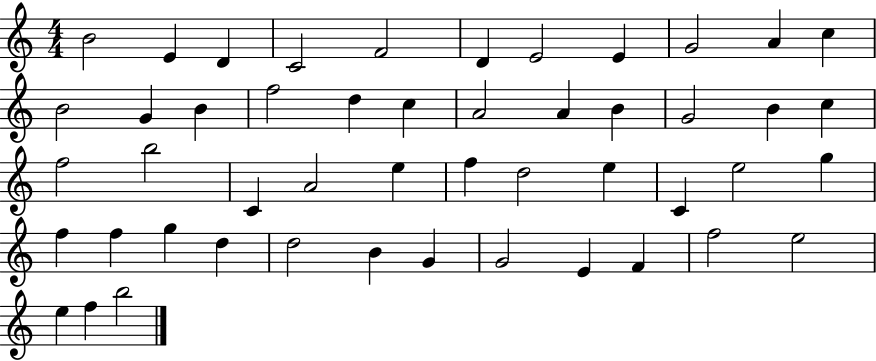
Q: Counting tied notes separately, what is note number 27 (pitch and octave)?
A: A4